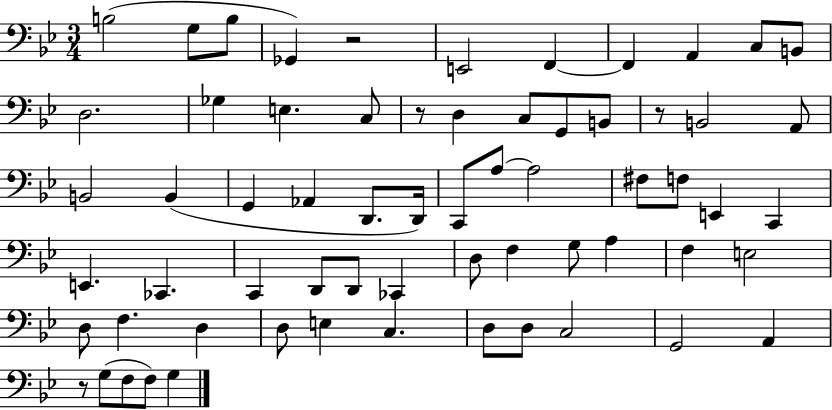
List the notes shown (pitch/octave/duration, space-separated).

B3/h G3/e B3/e Gb2/q R/h E2/h F2/q F2/q A2/q C3/e B2/e D3/h. Gb3/q E3/q. C3/e R/e D3/q C3/e G2/e B2/e R/e B2/h A2/e B2/h B2/q G2/q Ab2/q D2/e. D2/s C2/e A3/e A3/h F#3/e F3/e E2/q C2/q E2/q. Cb2/q. C2/q D2/e D2/e Cb2/q D3/e F3/q G3/e A3/q F3/q E3/h D3/e F3/q. D3/q D3/e E3/q C3/q. D3/e D3/e C3/h G2/h A2/q R/e G3/e F3/e F3/e G3/q